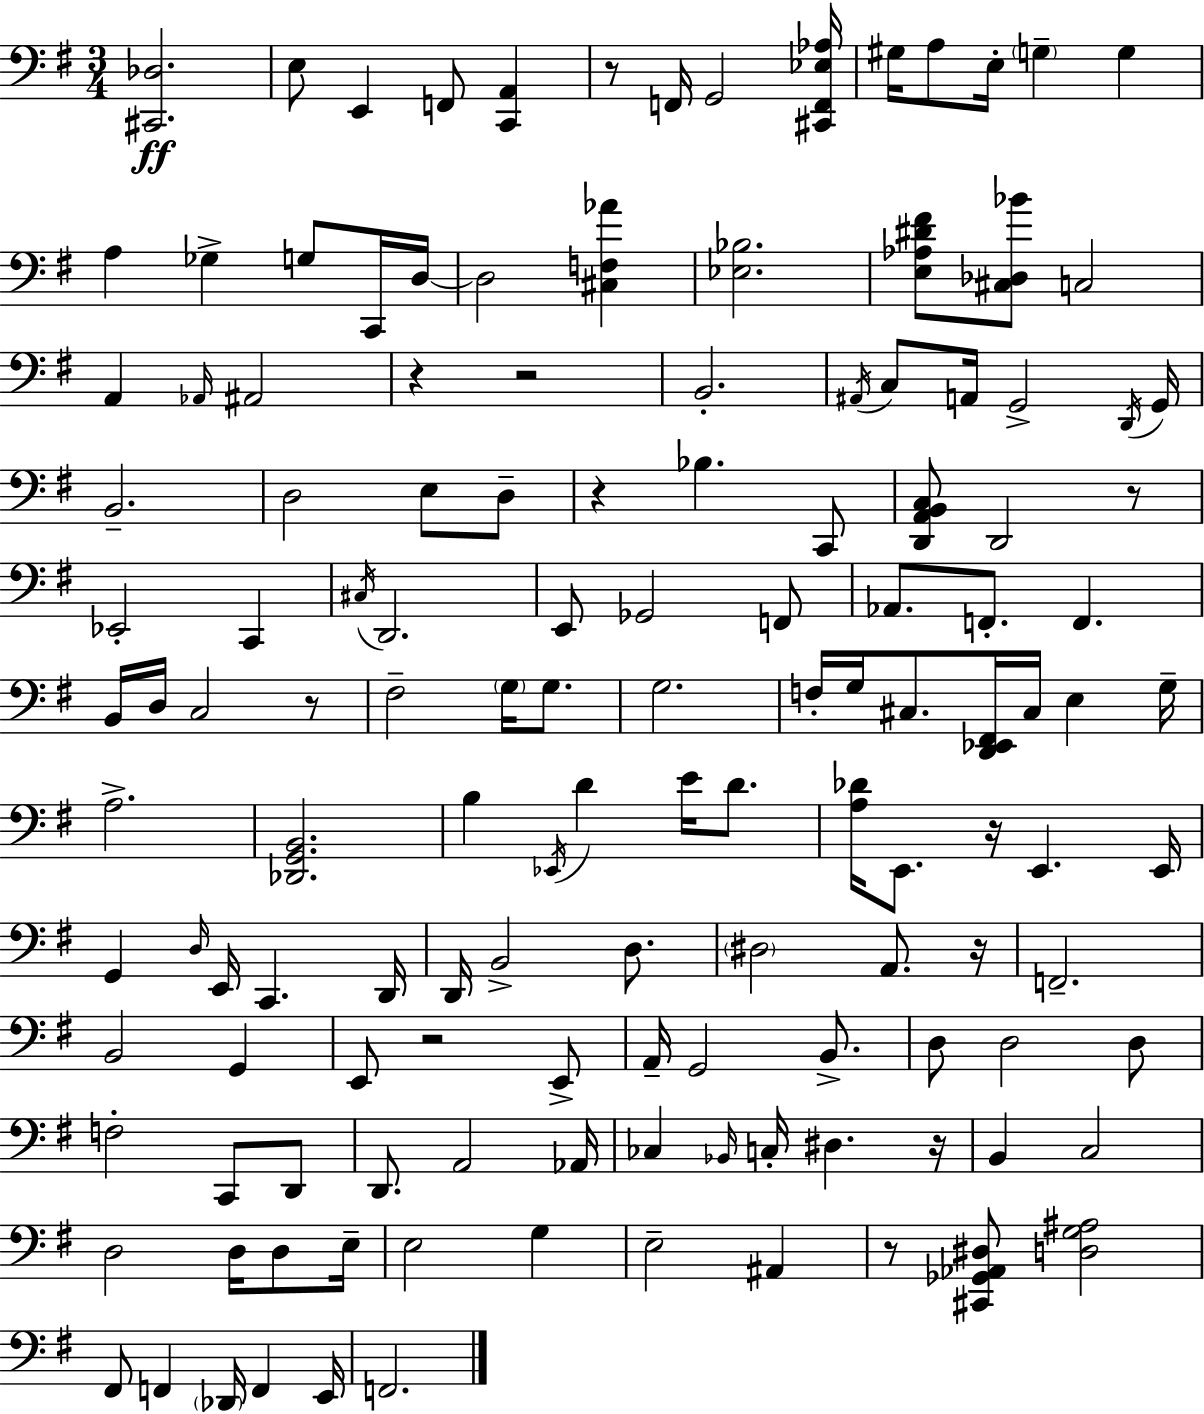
X:1
T:
M:3/4
L:1/8
K:G clef=bass
!ff![^C,,_D,]6 | E, E,,2 =F,, [C,,A,,]2 | z =F,,/2 G,,4 [^C,,=F,,_E,_A,]/2 | ^G,/2 A, .E,/2 !tenuto!=G,2 =G,2 |
A,2 !accent!_G,2 =G, C,,/2 D,/2- | D,4 [^C,=F,_A]2 | [_E,_B,]6 | [E,_A,^DF] [^C,_D,_B] =C,4 |
A,,2 {_A,,/2} ^A,,4 | z2 z4 | .B,,6 | {/^A,,/2} C, =A,,/2 !accent!G,,4 {/D,,/2} G,,/2 |
!tenuto!B,,6 | D,4 E, !tenuto!D, | z2 _B,3 C,, | [D,,A,,B,,C,] D,,4 z |
._E,,4 C,,2 | {/^C,/2} D,,6 | E,, _G,,4 =F,, | _A,,3/2 .=F,,3/2 =F,,3 |
B,,/2 D,/2 C,4 z | !tenuto!F,4 G,/2 G,3/2 | G,6 | .=F,/2 G,/2 ^C,3/2 [D,,_E,,^F,,]/2 ^C,/2 =E,2 !tenuto!G,/2 |
!accent!A,6 | [_D,,G,,B,,]6 | B,2 {/_E,,/2} D2 =E/2 D3/2 | [A,_D]/2 E,,3/2 z/2 E,,3 E,,/2 |
G,,2 {D,/2} E,,/2 C,,3 D,,/2 | D,,/2 !accent!B,,4 D,3/2 | ^D,4 A,,3/2 z/2 | !tenuto!=F,,6 |
B,,4 G,,2 | E,, z4 !accent!E,, | !tenuto!A,,/2 G,,4 !accent!B,,3/2 | D, D,4 D, |
.=F,4 C,, D,, | D,,3/2 A,,4 _A,,/2 | _C,2 {_B,,/2} .=C,/2 ^D,3 z/2 | B,,2 C,4 |
D,4 D,/2 D, !tenuto!E,/2 | E,4 G,2 | !tenuto!E,4 ^A,,2 | z [^C,,_G,,_A,,^D,] [=D,=G,^A,]4 |
F,, =F,,2 _D,,/2 =F,,2 E,,/2 | =F,,6 |]